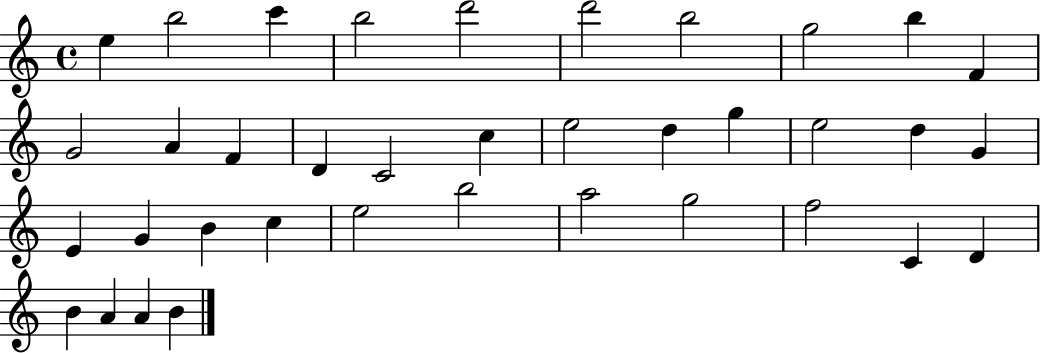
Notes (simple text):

E5/q B5/h C6/q B5/h D6/h D6/h B5/h G5/h B5/q F4/q G4/h A4/q F4/q D4/q C4/h C5/q E5/h D5/q G5/q E5/h D5/q G4/q E4/q G4/q B4/q C5/q E5/h B5/h A5/h G5/h F5/h C4/q D4/q B4/q A4/q A4/q B4/q